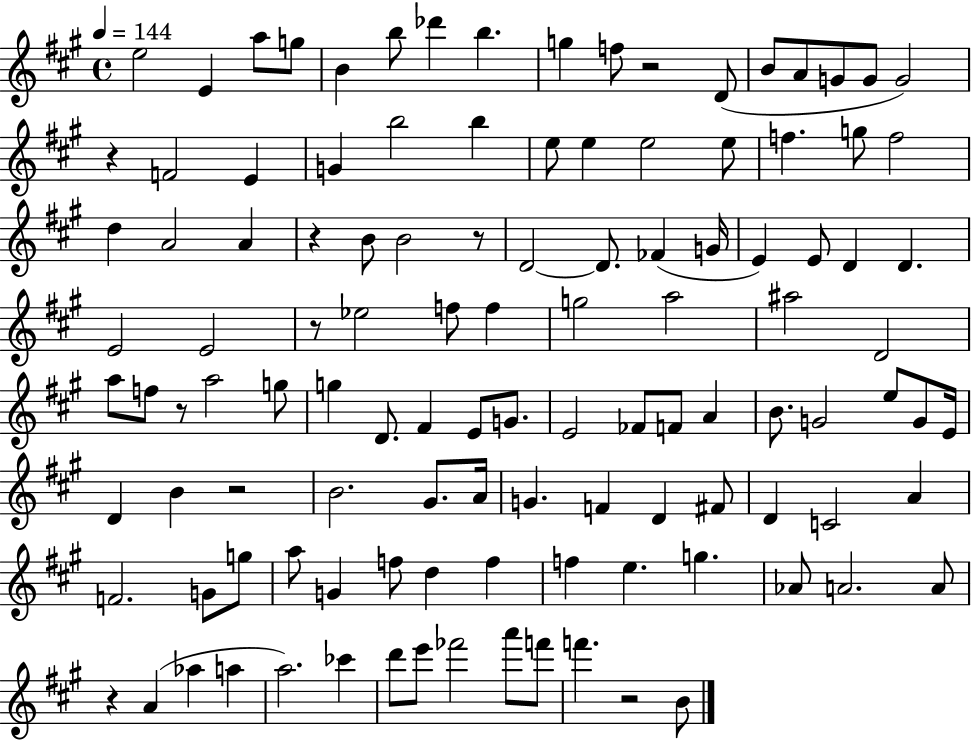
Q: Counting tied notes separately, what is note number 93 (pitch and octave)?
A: A4